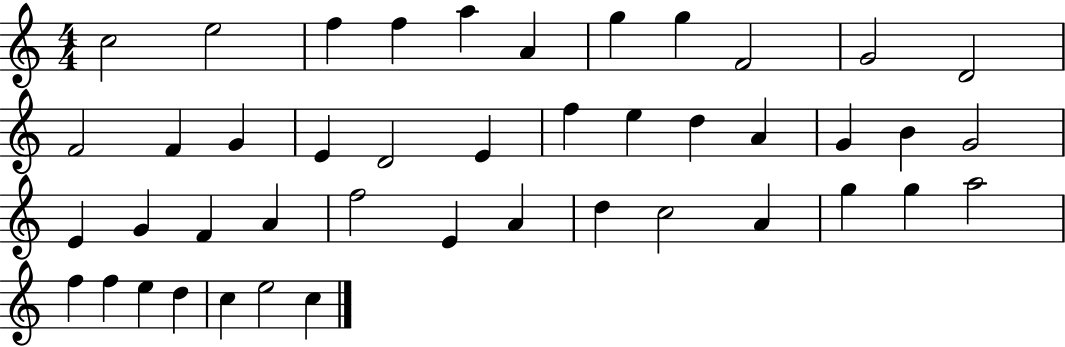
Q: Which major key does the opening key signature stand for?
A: C major